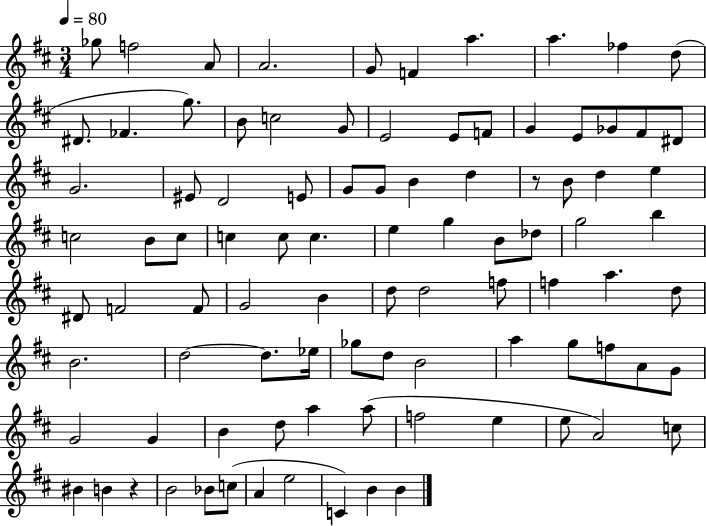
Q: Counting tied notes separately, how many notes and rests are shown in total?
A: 93